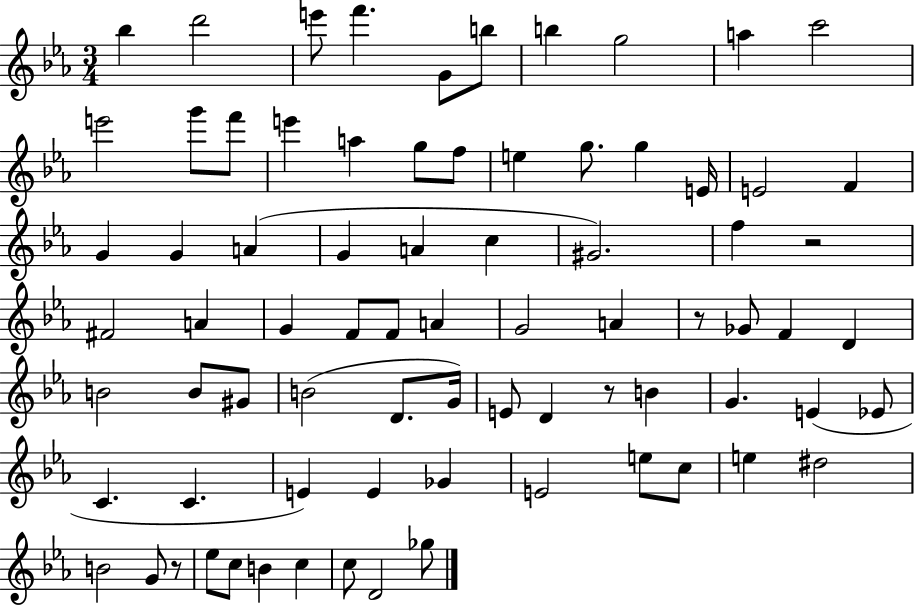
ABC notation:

X:1
T:
M:3/4
L:1/8
K:Eb
b2 d'4 | =e' f'3 G =b | =b2 g4 | =a2 c'4 |
=e'4 g' f' | =e'2 =a2 g f | =e2 g3/2 g2 =E/2 | =E4 F2 |
G2 G2 (=A2 | G2 =A2 c2 | ^G6) | f2 z4 |
^F4 =A2 | G2 F F =A2 | G4 =A2 | z _G F2 D2 |
=B4 =B ^G | (=B4 D3/2 G/2) | =E D2 z =B2 | G3 (=E2 _E |
C3 C3 | =E2) =E2 _G2 | =E4 =e c | =e2 ^d4 |
=B4 G z | e c =B2 c2 | c D4 _g |]